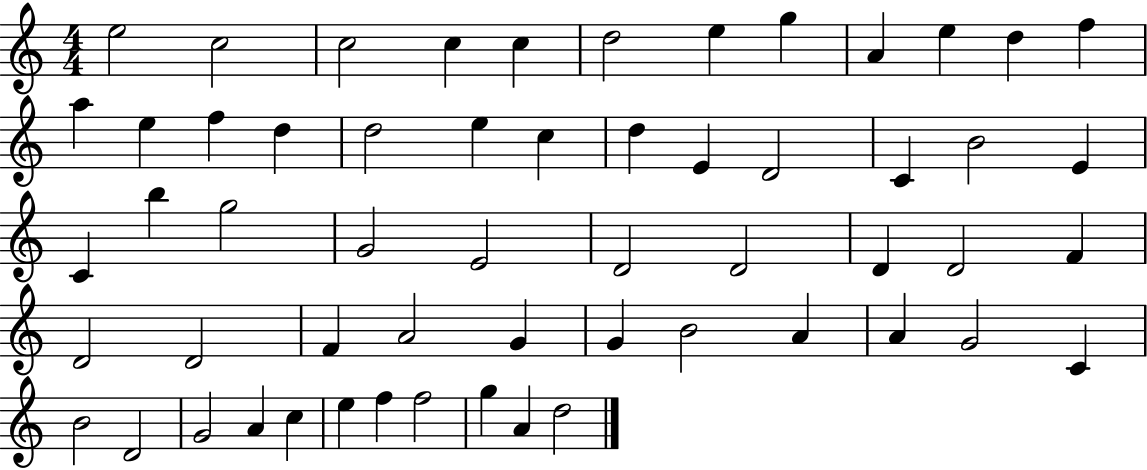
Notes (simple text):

E5/h C5/h C5/h C5/q C5/q D5/h E5/q G5/q A4/q E5/q D5/q F5/q A5/q E5/q F5/q D5/q D5/h E5/q C5/q D5/q E4/q D4/h C4/q B4/h E4/q C4/q B5/q G5/h G4/h E4/h D4/h D4/h D4/q D4/h F4/q D4/h D4/h F4/q A4/h G4/q G4/q B4/h A4/q A4/q G4/h C4/q B4/h D4/h G4/h A4/q C5/q E5/q F5/q F5/h G5/q A4/q D5/h